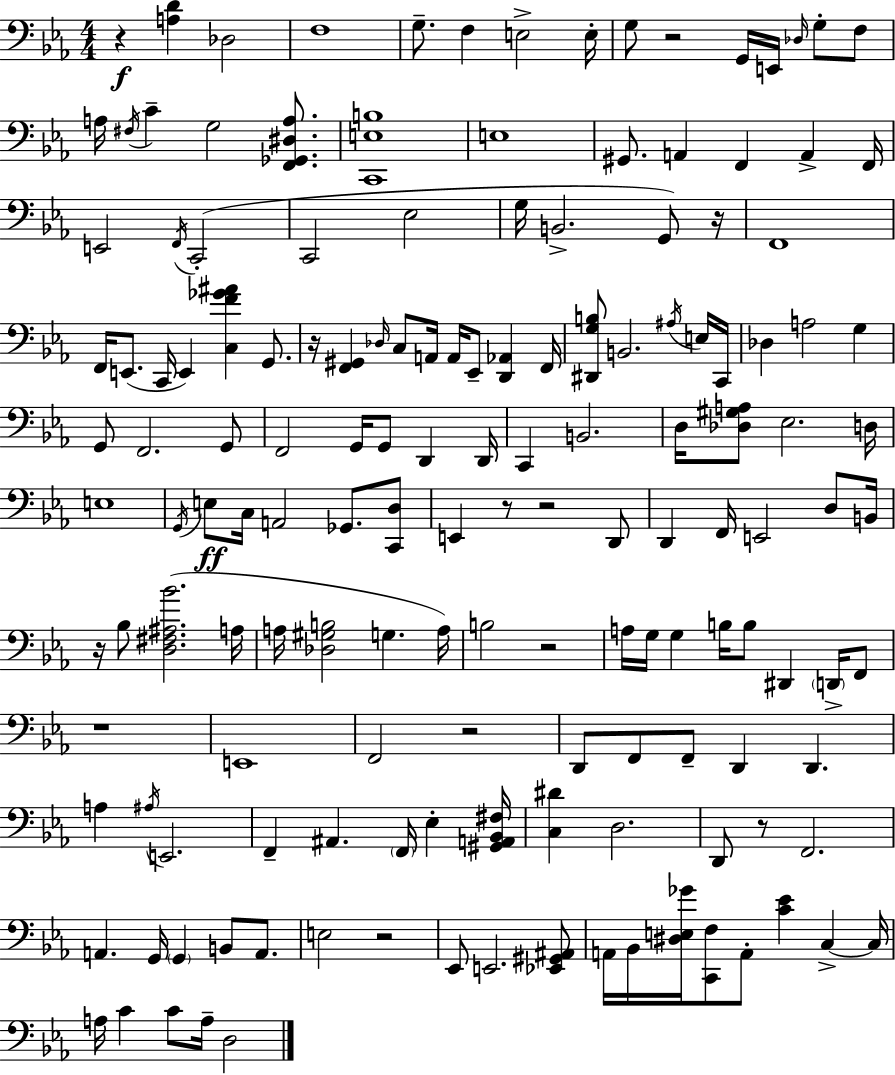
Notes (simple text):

R/q [A3,D4]/q Db3/h F3/w G3/e. F3/q E3/h E3/s G3/e R/h G2/s E2/s {Db3/s} G3/e F3/e A3/s {F#3/s} C4/q G3/h [F2,Gb2,D#3,A3]/e. [C2,E3,B3]/w E3/w G#2/e. A2/q F2/q A2/q F2/s E2/h {F2/s} C2/h C2/h Eb3/h G3/s B2/h. G2/e R/s F2/w F2/s E2/e. C2/s E2/q [C3,F4,Gb4,A#4]/q G2/e. R/s [F2,G#2]/q {Db3/s} C3/e A2/s A2/s Eb2/e [D2,Ab2]/q F2/s [D#2,G3,B3]/e B2/h. {A#3/s} E3/s C2/s Db3/q A3/h G3/q G2/e F2/h. G2/e F2/h G2/s G2/e D2/q D2/s C2/q B2/h. D3/s [Db3,G#3,A3]/e Eb3/h. D3/s E3/w {G2/s} E3/e C3/s A2/h Gb2/e. [C2,D3]/e E2/q R/e R/h D2/e D2/q F2/s E2/h D3/e B2/s R/s Bb3/e [D3,F#3,A#3,Bb4]/h. A3/s A3/s [Db3,G#3,B3]/h G3/q. A3/s B3/h R/h A3/s G3/s G3/q B3/s B3/e D#2/q D2/s F2/e R/w E2/w F2/h R/h D2/e F2/e F2/e D2/q D2/q. A3/q {A#3/s} E2/h. F2/q A#2/q. F2/s Eb3/q [G#2,A2,Bb2,F#3]/s [C3,D#4]/q D3/h. D2/e R/e F2/h. A2/q. G2/s G2/q B2/e A2/e. E3/h R/h Eb2/e E2/h. [Eb2,G#2,A#2]/e A2/s Bb2/s [D#3,E3,Gb4]/s [C2,F3]/e A2/e [C4,Eb4]/q C3/q C3/s A3/s C4/q C4/e A3/s D3/h